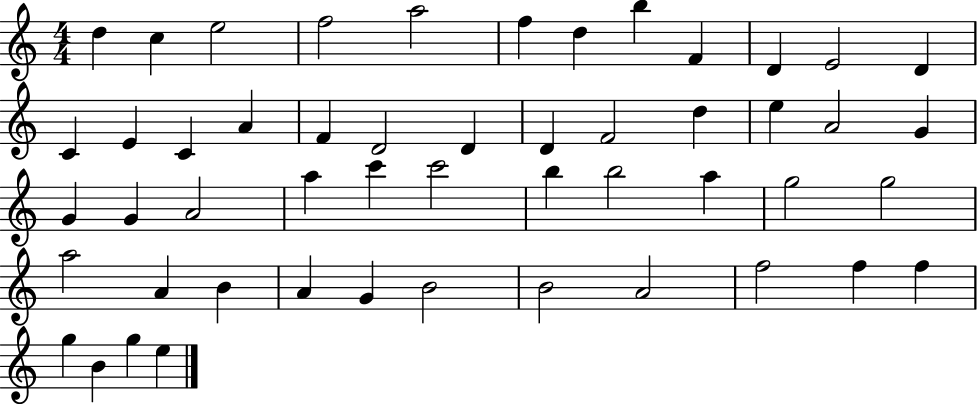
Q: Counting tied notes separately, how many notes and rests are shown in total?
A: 51